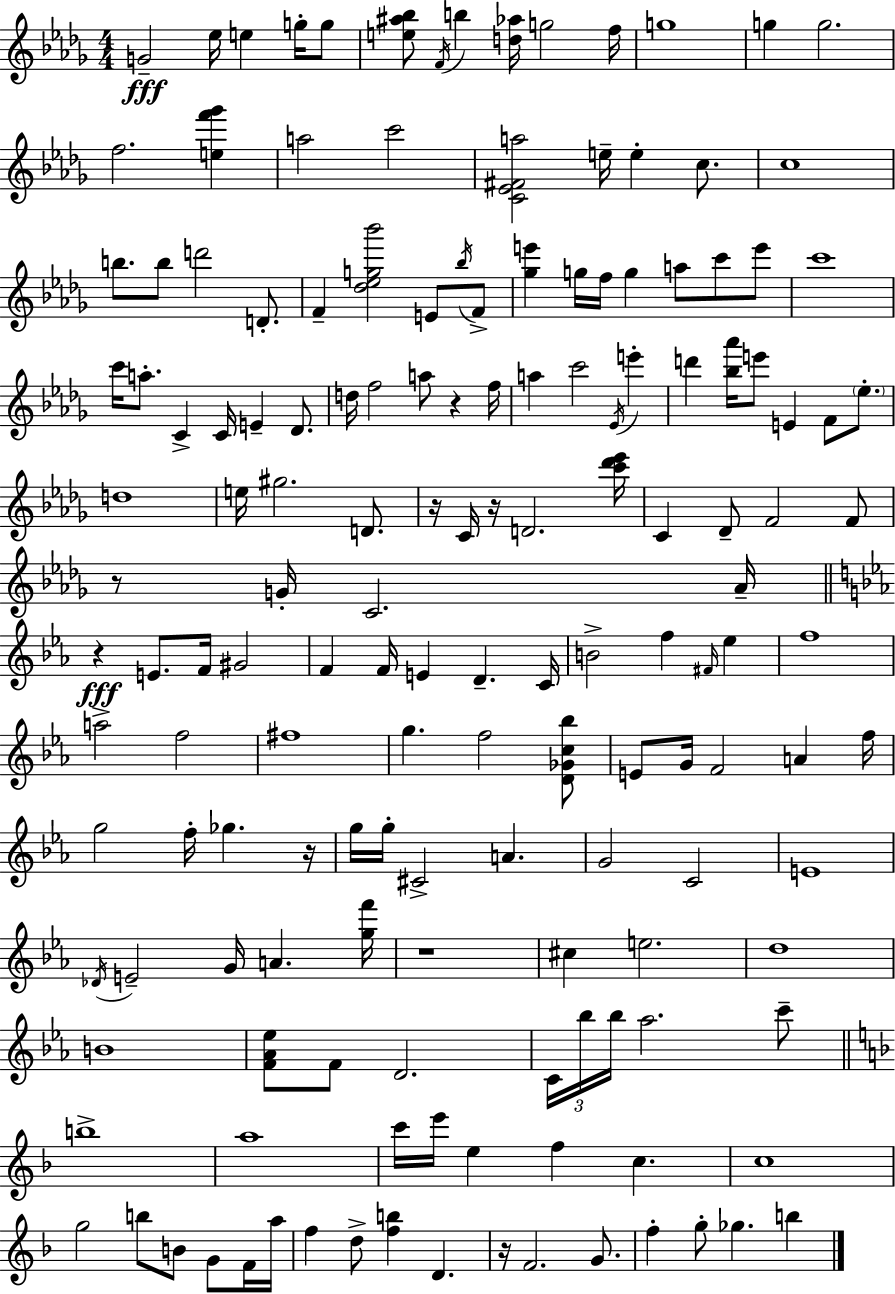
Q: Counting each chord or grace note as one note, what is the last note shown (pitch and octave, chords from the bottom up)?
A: B5